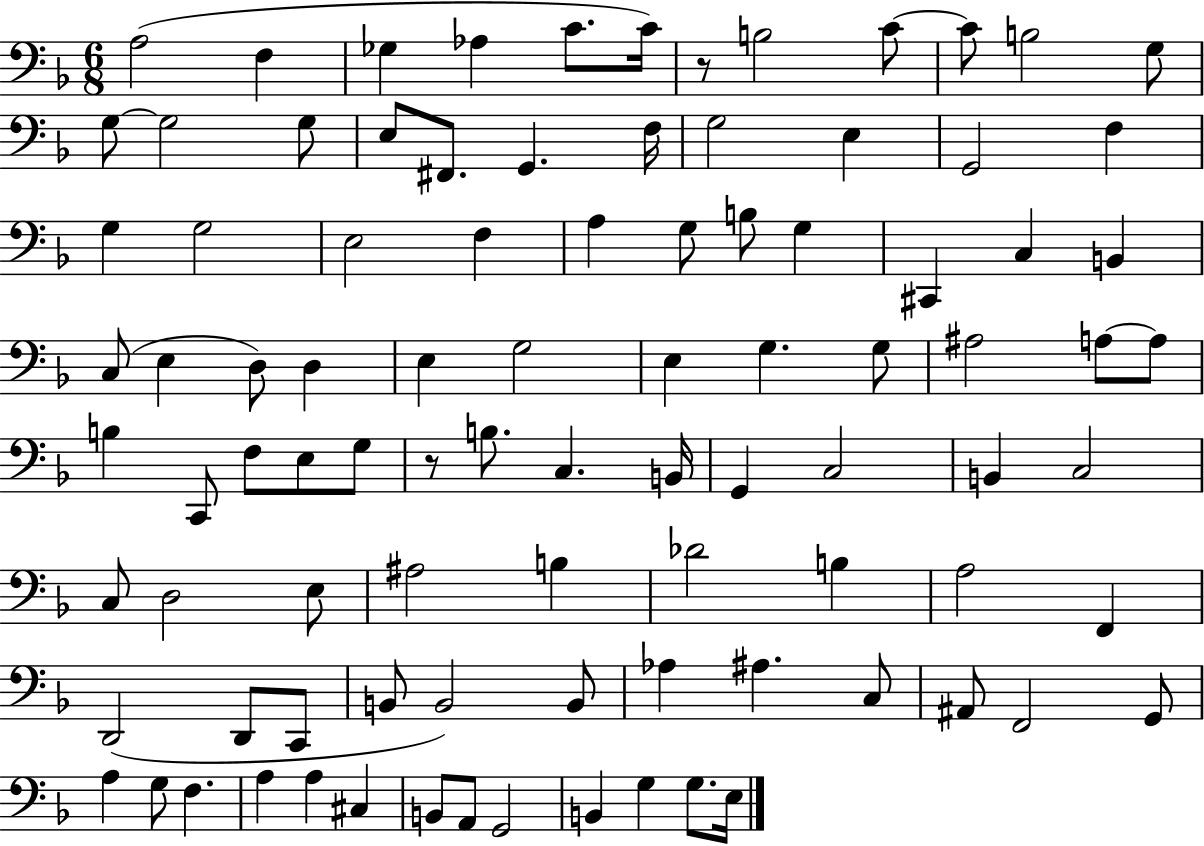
X:1
T:
M:6/8
L:1/8
K:F clef=bass
(A,4 F,2 | _G,2 _A,2 C3/2 C/2) | z =B,4 C- | C =B,4 G, |
G,- G,4 G, | E, ^F,,3/2 G,,3 =F,/2 | G,4 E,2 | G,,4 F,2 |
G,2 G,4 | E,4 F,2 | A,2 G, =B, G,2 | ^C,,2 =C,2 =B,,2 |
(C, E,2 D,) D,2 | E,2 G,4 | E,2 G,3 G, | ^A,4 =A,- =A, |
=B,2 C,, F, E, G, | z =B,3/2 C,3 =B,,/2 | G,,2 C,4 | =B,,2 C,4 |
C, D,4 E, | ^A,4 =B,2 | _D4 =B,2 | A,4 F,,2 |
(D,,4 D,, C,, | =B,, =B,,4) =B,, | _A,2 ^A,3 C, | ^A,, F,,4 G,, |
A,2 G, F,3 | A,2 A,2 ^C,2 | =B,, A,, G,,4 | =B,,2 G,2 G,3/2 E,/2 |]